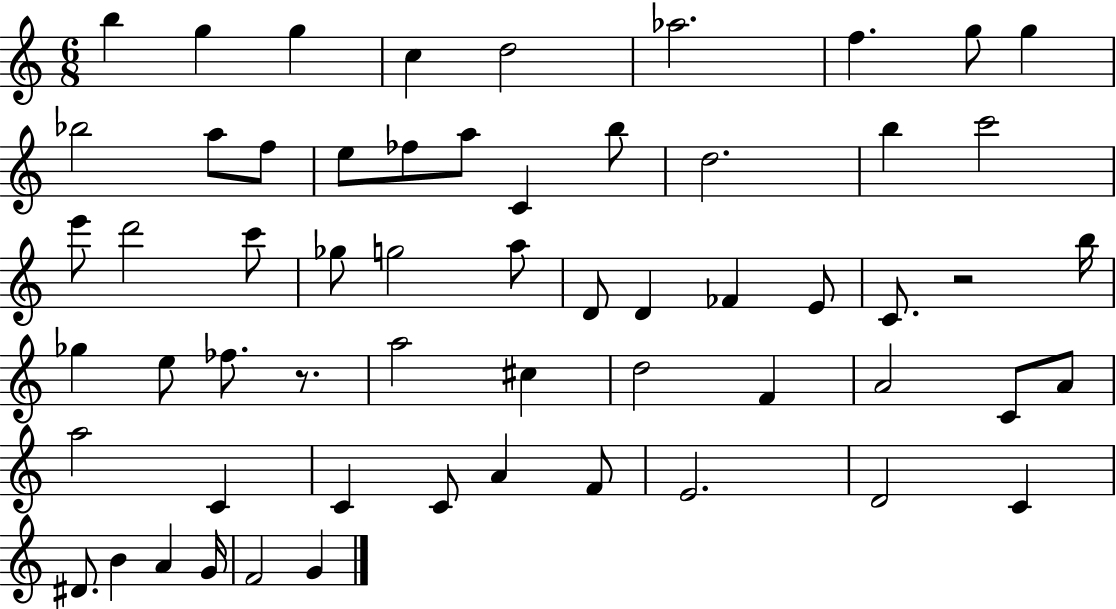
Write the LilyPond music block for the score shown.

{
  \clef treble
  \numericTimeSignature
  \time 6/8
  \key c \major
  b''4 g''4 g''4 | c''4 d''2 | aes''2. | f''4. g''8 g''4 | \break bes''2 a''8 f''8 | e''8 fes''8 a''8 c'4 b''8 | d''2. | b''4 c'''2 | \break e'''8 d'''2 c'''8 | ges''8 g''2 a''8 | d'8 d'4 fes'4 e'8 | c'8. r2 b''16 | \break ges''4 e''8 fes''8. r8. | a''2 cis''4 | d''2 f'4 | a'2 c'8 a'8 | \break a''2 c'4 | c'4 c'8 a'4 f'8 | e'2. | d'2 c'4 | \break dis'8. b'4 a'4 g'16 | f'2 g'4 | \bar "|."
}